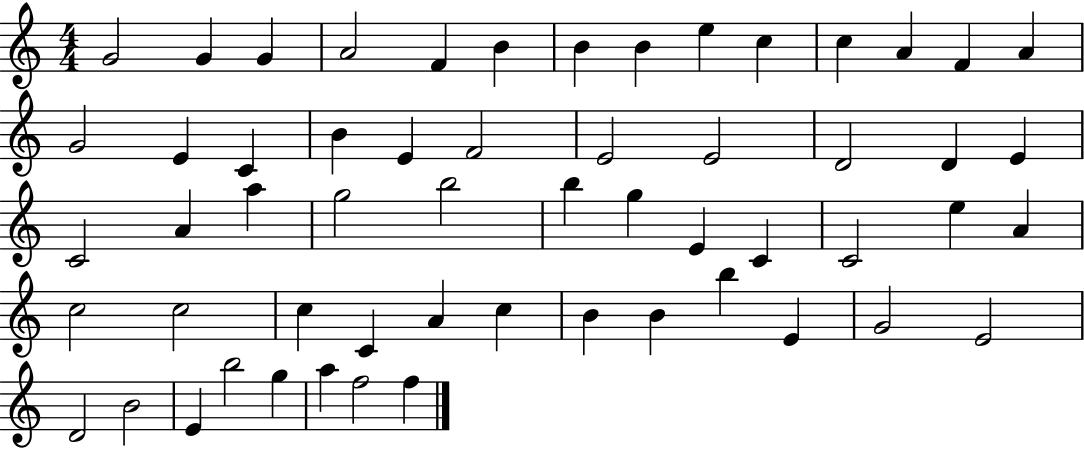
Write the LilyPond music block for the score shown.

{
  \clef treble
  \numericTimeSignature
  \time 4/4
  \key c \major
  g'2 g'4 g'4 | a'2 f'4 b'4 | b'4 b'4 e''4 c''4 | c''4 a'4 f'4 a'4 | \break g'2 e'4 c'4 | b'4 e'4 f'2 | e'2 e'2 | d'2 d'4 e'4 | \break c'2 a'4 a''4 | g''2 b''2 | b''4 g''4 e'4 c'4 | c'2 e''4 a'4 | \break c''2 c''2 | c''4 c'4 a'4 c''4 | b'4 b'4 b''4 e'4 | g'2 e'2 | \break d'2 b'2 | e'4 b''2 g''4 | a''4 f''2 f''4 | \bar "|."
}